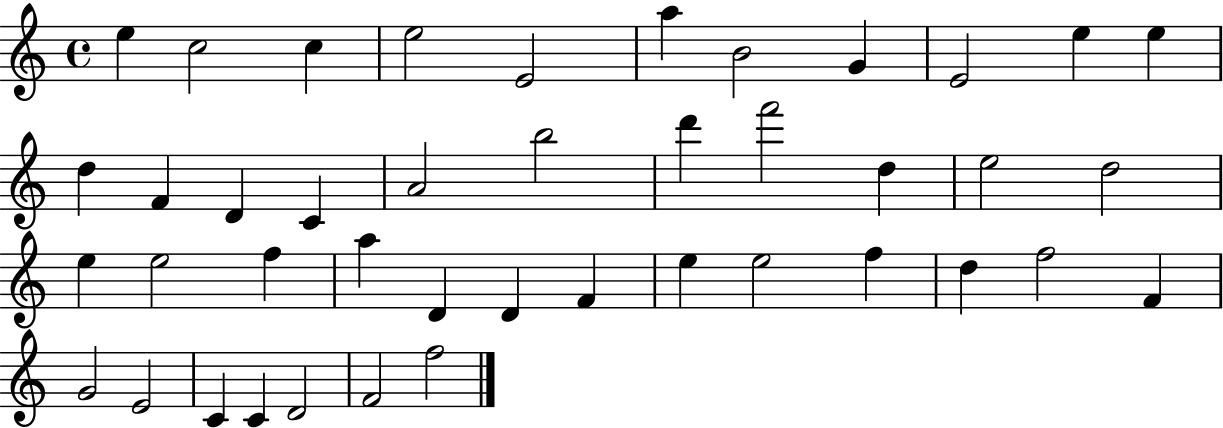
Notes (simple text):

E5/q C5/h C5/q E5/h E4/h A5/q B4/h G4/q E4/h E5/q E5/q D5/q F4/q D4/q C4/q A4/h B5/h D6/q F6/h D5/q E5/h D5/h E5/q E5/h F5/q A5/q D4/q D4/q F4/q E5/q E5/h F5/q D5/q F5/h F4/q G4/h E4/h C4/q C4/q D4/h F4/h F5/h